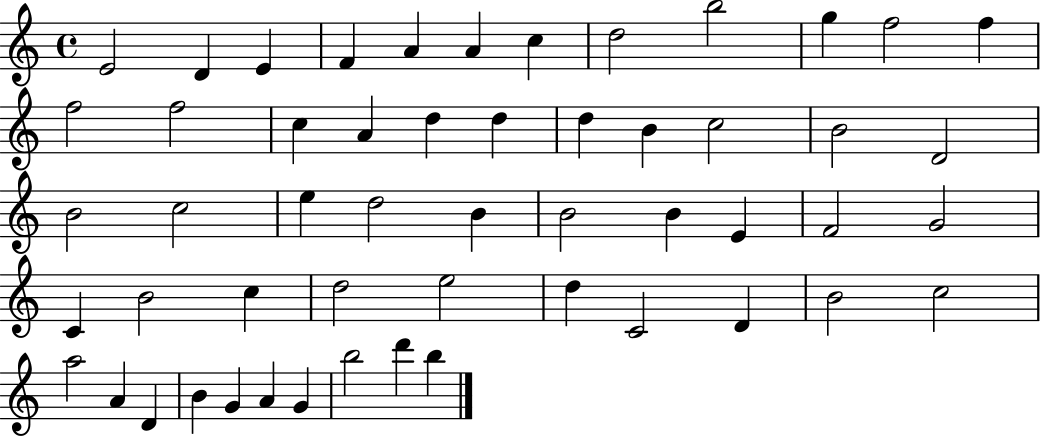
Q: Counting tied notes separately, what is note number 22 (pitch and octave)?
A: B4